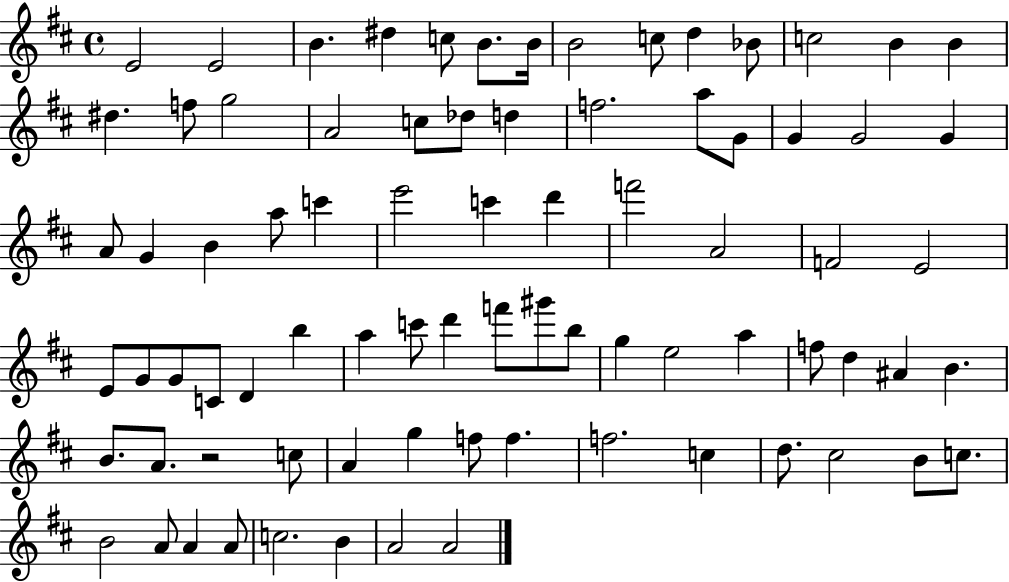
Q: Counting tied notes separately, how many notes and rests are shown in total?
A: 80